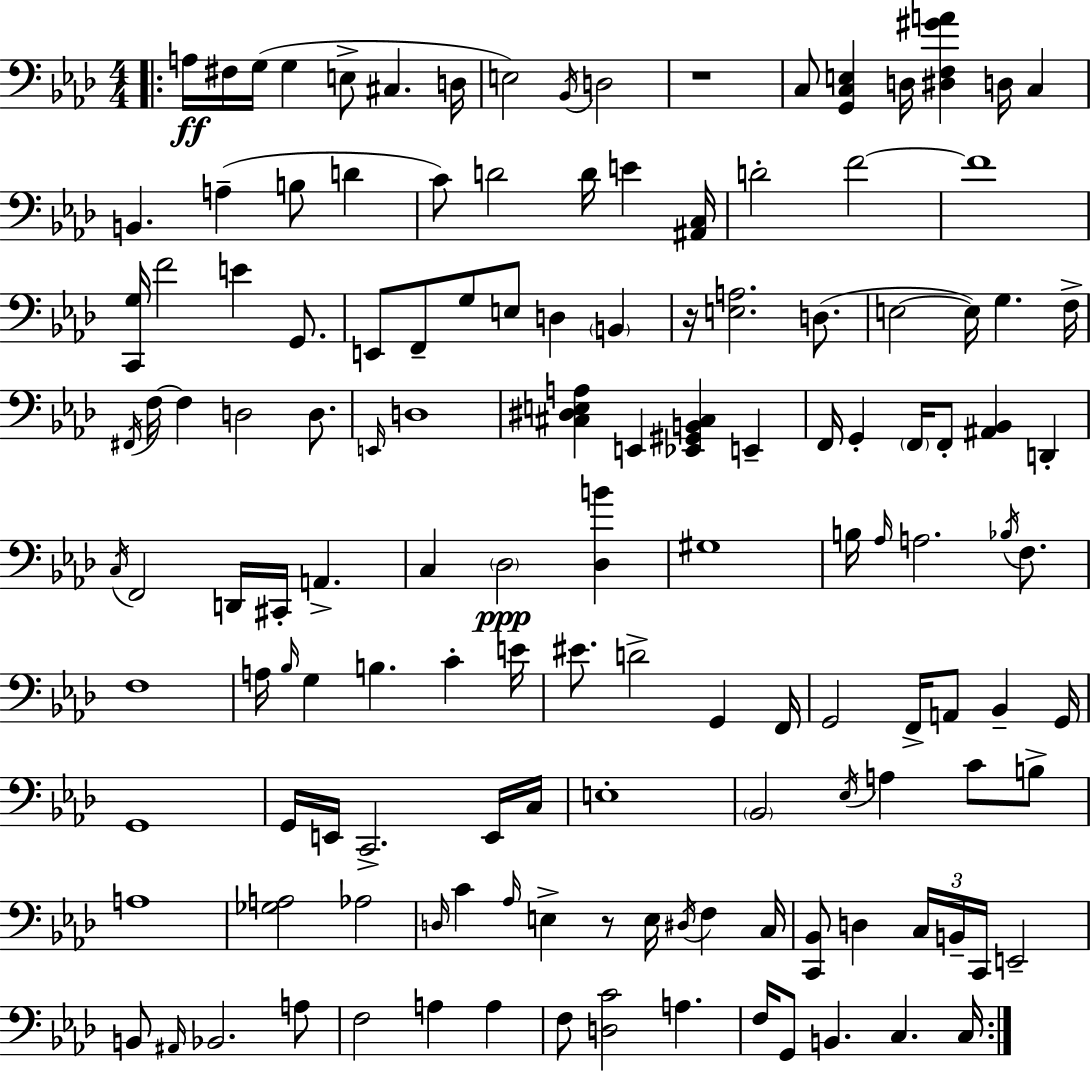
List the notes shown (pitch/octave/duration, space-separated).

A3/s F#3/s G3/s G3/q E3/e C#3/q. D3/s E3/h {Bb2/s} D3/h R/w C3/e [G2,C3,E3]/q D3/s [D#3,F3,G#4,A4]/q D3/s C3/q B2/q. A3/q B3/e D4/q C4/e D4/h D4/s E4/q [A#2,C3]/s D4/h F4/h F4/w [C2,G3]/s F4/h E4/q G2/e. E2/e F2/e G3/e E3/e D3/q B2/q R/s [E3,A3]/h. D3/e. E3/h E3/s G3/q. F3/s {F#2/s} F3/s F3/q D3/h D3/e. {E2/s} D3/w [C#3,D#3,E3,A3]/q E2/q [Eb2,G#2,B2,C#3]/q E2/q F2/s G2/q F2/s F2/e [A#2,Bb2]/q D2/q {C3/s} F2/h D2/s C#2/s A2/q. C3/q Db3/h [Db3,B4]/q G#3/w B3/s {Ab3/s} A3/h. {Bb3/s} F3/e. F3/w A3/s {Bb3/s} G3/q B3/q. C4/q E4/s E#4/e. D4/h G2/q F2/s G2/h F2/s A2/e Bb2/q G2/s G2/w G2/s E2/s C2/h. E2/s C3/s E3/w Bb2/h {Eb3/s} A3/q C4/e B3/e A3/w [Gb3,A3]/h Ab3/h {D3/s} C4/q {Ab3/s} E3/q R/e E3/s {D#3/s} F3/q C3/s [C2,Bb2]/e D3/q 3(C3/s B2/s C2/s) E2/h B2/e {A#2/s} Bb2/h. A3/e F3/h A3/q A3/q F3/e [D3,C4]/h A3/q. F3/s G2/e B2/q. C3/q. C3/s